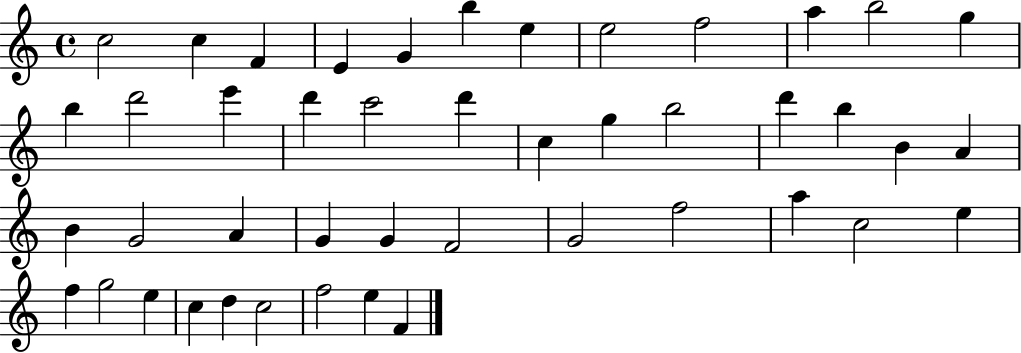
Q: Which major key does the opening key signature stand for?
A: C major